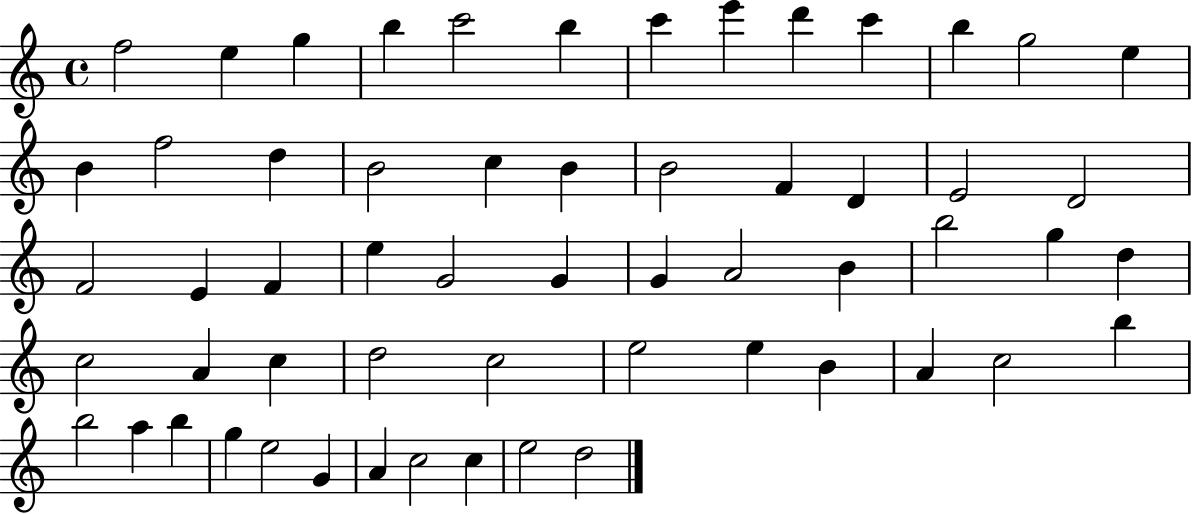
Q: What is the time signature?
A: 4/4